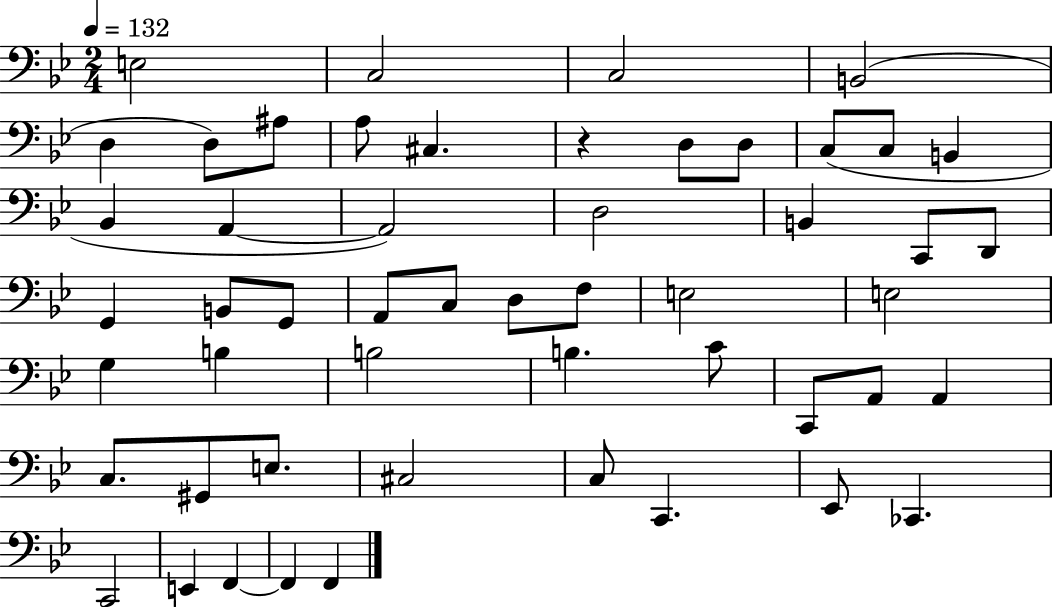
E3/h C3/h C3/h B2/h D3/q D3/e A#3/e A3/e C#3/q. R/q D3/e D3/e C3/e C3/e B2/q Bb2/q A2/q A2/h D3/h B2/q C2/e D2/e G2/q B2/e G2/e A2/e C3/e D3/e F3/e E3/h E3/h G3/q B3/q B3/h B3/q. C4/e C2/e A2/e A2/q C3/e. G#2/e E3/e. C#3/h C3/e C2/q. Eb2/e Cb2/q. C2/h E2/q F2/q F2/q F2/q